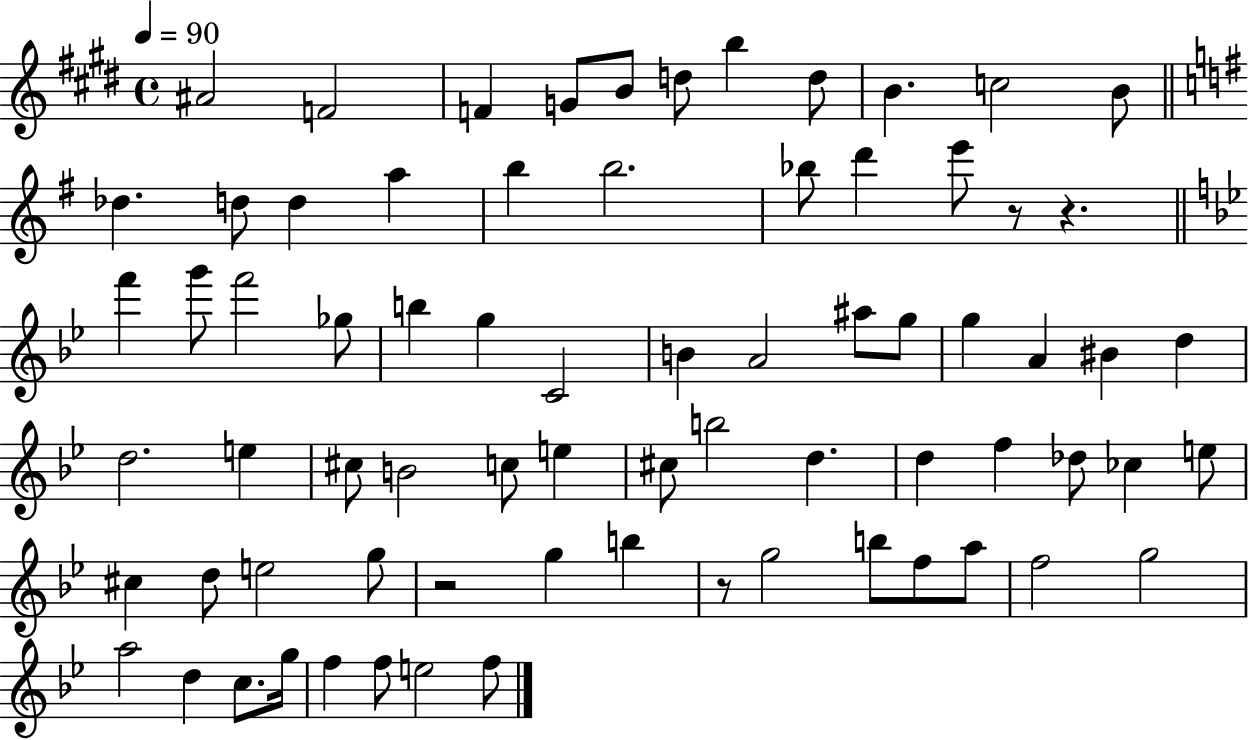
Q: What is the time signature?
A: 4/4